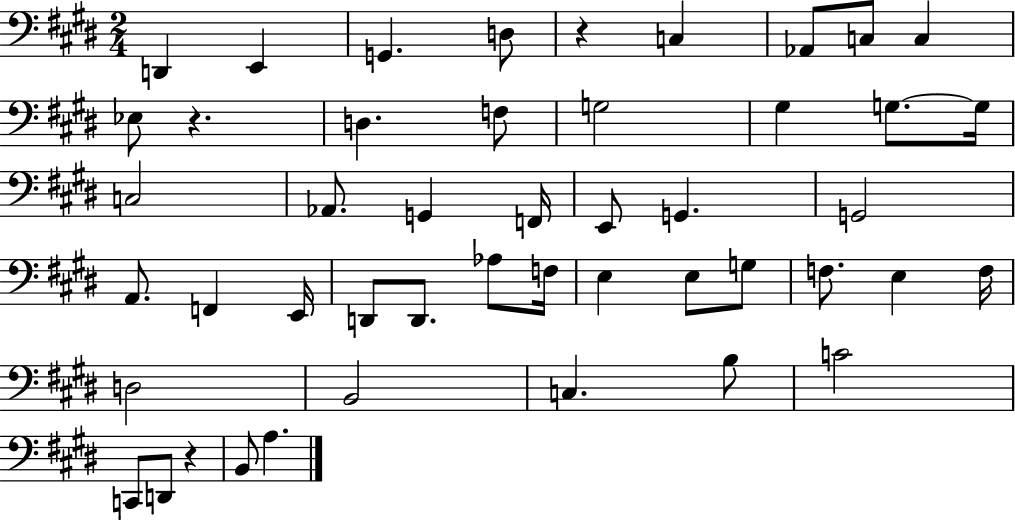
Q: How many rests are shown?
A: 3